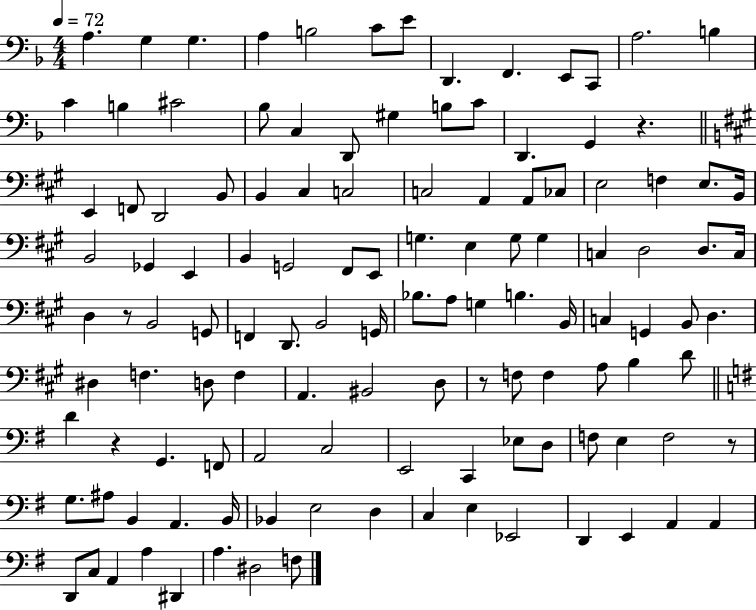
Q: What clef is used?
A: bass